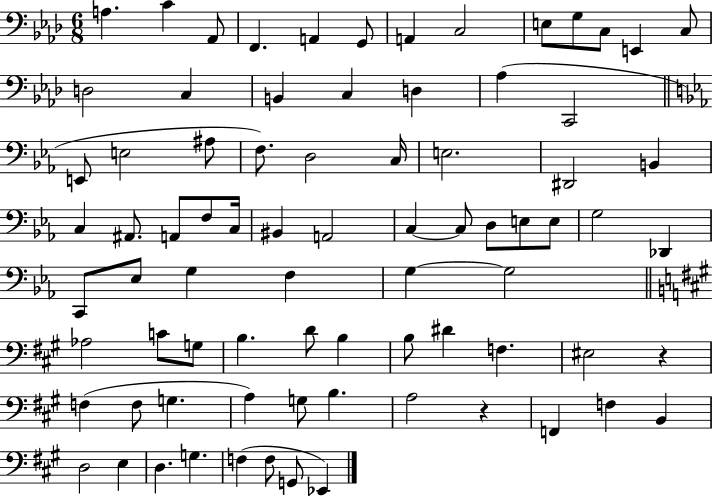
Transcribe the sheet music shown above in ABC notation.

X:1
T:
M:6/8
L:1/8
K:Ab clef=bass
=A,3 C2 _A,, | F,,3 =A,,2 G,, | =A,,2 C,4 | =E, G, C, =E,,2 C, |
=D,4 C,2 | =B,,2 C,2 =D,2 | (A,2 C,,4 ||
K:Eb clef=bass
=E,, =E,4 ^A, | F,3/2) D,4 C,/2 | =E,6 | ^D,,4 =B,,2 |
C,2 ^A,,3/2 =A,, F, C,/2 | ^B,,2 =A,,4 | C,2- C, D, =E, =E, | G,4 _D,,2 |
C,, E, G,2 F,2 | G,2- G,4 ||
K:A clef=bass
_A,4 =C =G, | B,3 D B,2 | B, ^D2 =F,3 | ^E,4 z2 |
(=F,2 =F, =G,3 | A,2) =G, B,3 | A,4 z2 | =F,,2 =F,2 B,,2 |
D,4 E,2 | D,3 =G,3 | (=F,2 =F, =G,, _E,,2) |]